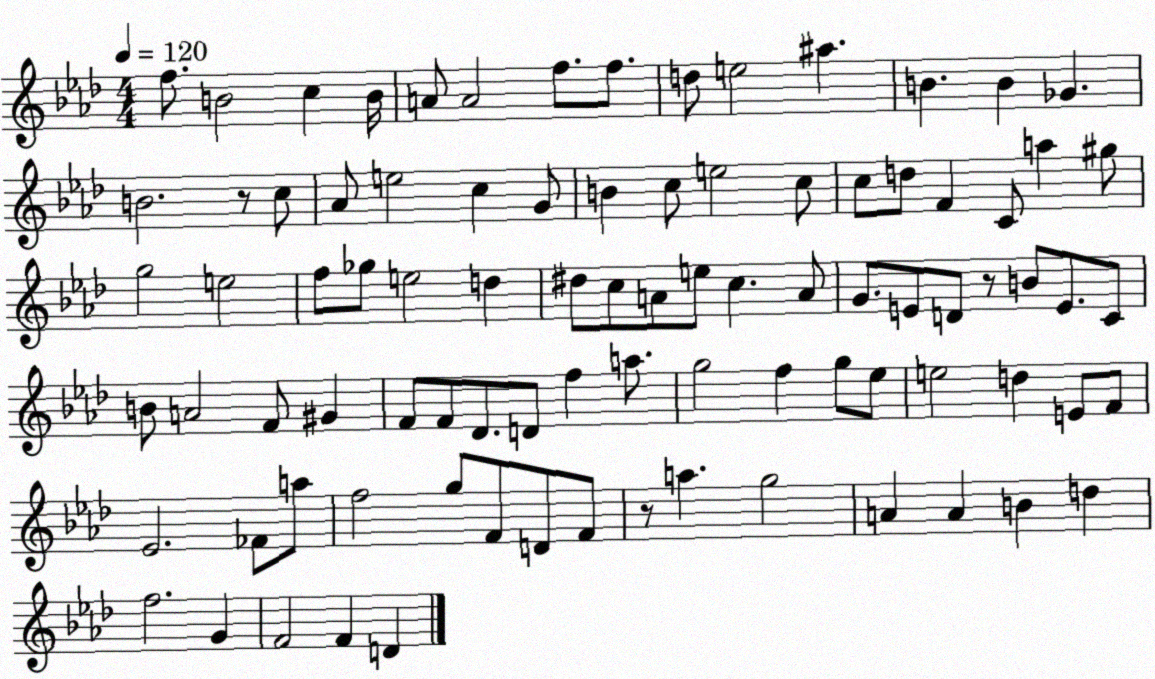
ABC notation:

X:1
T:
M:4/4
L:1/8
Q:1/4=120
K:Ab
f3/2 =B4 c2 =B/2 | =A =A4 f3/2 f3/2 | =d =e4 ^a3 | =B3 =B2 _G3 |
=B6 z c | A =e4 c2 G | =B2 c =e4 c | c =d F2 C =a2 ^g |
g4 =e4 | f _g =e4 =d2 | ^d c =A =e c3 =A | G3/2 =E =D z =B =E3/2 C |
=B =A4 F ^G2 | F F D3/2 =D f2 =a3/2 | g4 f2 g e | =e4 =d2 =E F |
E6 _F =a | f4 g F =D F | z =a3 g4 | =A2 =A2 =B2 =d2 |
f6 G2 | F4 F2 =D2 |]